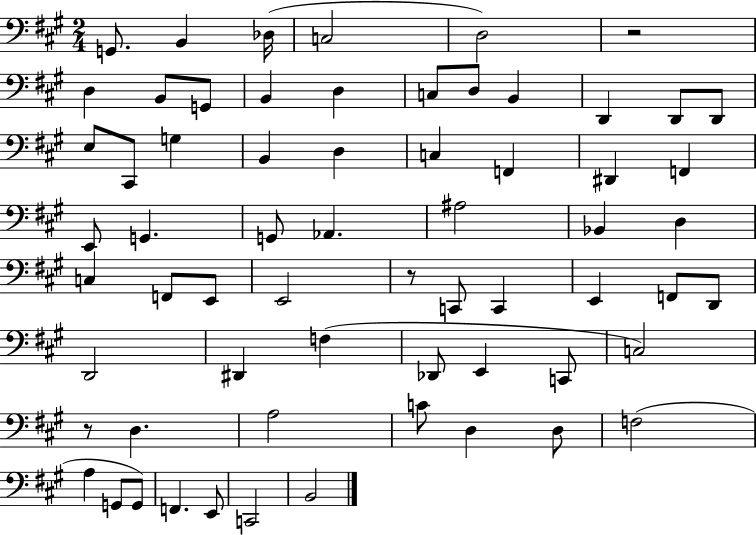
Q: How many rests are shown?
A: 3